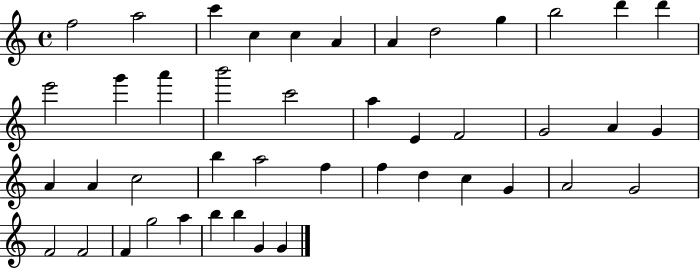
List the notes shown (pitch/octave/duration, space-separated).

F5/h A5/h C6/q C5/q C5/q A4/q A4/q D5/h G5/q B5/h D6/q D6/q E6/h G6/q A6/q B6/h C6/h A5/q E4/q F4/h G4/h A4/q G4/q A4/q A4/q C5/h B5/q A5/h F5/q F5/q D5/q C5/q G4/q A4/h G4/h F4/h F4/h F4/q G5/h A5/q B5/q B5/q G4/q G4/q